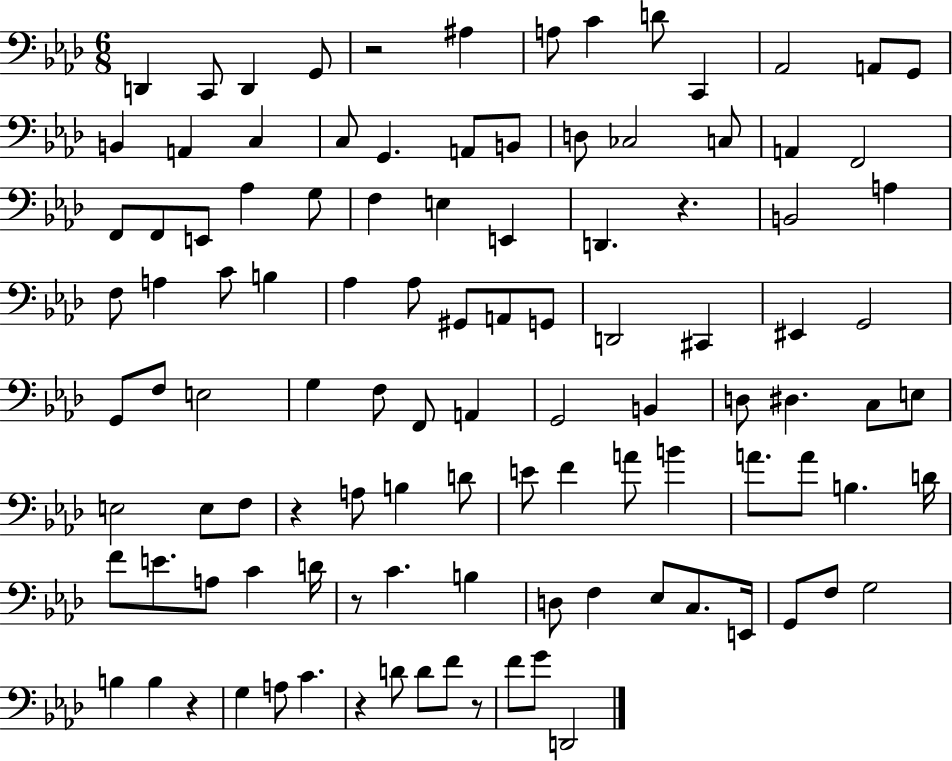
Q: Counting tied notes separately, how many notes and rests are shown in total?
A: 108